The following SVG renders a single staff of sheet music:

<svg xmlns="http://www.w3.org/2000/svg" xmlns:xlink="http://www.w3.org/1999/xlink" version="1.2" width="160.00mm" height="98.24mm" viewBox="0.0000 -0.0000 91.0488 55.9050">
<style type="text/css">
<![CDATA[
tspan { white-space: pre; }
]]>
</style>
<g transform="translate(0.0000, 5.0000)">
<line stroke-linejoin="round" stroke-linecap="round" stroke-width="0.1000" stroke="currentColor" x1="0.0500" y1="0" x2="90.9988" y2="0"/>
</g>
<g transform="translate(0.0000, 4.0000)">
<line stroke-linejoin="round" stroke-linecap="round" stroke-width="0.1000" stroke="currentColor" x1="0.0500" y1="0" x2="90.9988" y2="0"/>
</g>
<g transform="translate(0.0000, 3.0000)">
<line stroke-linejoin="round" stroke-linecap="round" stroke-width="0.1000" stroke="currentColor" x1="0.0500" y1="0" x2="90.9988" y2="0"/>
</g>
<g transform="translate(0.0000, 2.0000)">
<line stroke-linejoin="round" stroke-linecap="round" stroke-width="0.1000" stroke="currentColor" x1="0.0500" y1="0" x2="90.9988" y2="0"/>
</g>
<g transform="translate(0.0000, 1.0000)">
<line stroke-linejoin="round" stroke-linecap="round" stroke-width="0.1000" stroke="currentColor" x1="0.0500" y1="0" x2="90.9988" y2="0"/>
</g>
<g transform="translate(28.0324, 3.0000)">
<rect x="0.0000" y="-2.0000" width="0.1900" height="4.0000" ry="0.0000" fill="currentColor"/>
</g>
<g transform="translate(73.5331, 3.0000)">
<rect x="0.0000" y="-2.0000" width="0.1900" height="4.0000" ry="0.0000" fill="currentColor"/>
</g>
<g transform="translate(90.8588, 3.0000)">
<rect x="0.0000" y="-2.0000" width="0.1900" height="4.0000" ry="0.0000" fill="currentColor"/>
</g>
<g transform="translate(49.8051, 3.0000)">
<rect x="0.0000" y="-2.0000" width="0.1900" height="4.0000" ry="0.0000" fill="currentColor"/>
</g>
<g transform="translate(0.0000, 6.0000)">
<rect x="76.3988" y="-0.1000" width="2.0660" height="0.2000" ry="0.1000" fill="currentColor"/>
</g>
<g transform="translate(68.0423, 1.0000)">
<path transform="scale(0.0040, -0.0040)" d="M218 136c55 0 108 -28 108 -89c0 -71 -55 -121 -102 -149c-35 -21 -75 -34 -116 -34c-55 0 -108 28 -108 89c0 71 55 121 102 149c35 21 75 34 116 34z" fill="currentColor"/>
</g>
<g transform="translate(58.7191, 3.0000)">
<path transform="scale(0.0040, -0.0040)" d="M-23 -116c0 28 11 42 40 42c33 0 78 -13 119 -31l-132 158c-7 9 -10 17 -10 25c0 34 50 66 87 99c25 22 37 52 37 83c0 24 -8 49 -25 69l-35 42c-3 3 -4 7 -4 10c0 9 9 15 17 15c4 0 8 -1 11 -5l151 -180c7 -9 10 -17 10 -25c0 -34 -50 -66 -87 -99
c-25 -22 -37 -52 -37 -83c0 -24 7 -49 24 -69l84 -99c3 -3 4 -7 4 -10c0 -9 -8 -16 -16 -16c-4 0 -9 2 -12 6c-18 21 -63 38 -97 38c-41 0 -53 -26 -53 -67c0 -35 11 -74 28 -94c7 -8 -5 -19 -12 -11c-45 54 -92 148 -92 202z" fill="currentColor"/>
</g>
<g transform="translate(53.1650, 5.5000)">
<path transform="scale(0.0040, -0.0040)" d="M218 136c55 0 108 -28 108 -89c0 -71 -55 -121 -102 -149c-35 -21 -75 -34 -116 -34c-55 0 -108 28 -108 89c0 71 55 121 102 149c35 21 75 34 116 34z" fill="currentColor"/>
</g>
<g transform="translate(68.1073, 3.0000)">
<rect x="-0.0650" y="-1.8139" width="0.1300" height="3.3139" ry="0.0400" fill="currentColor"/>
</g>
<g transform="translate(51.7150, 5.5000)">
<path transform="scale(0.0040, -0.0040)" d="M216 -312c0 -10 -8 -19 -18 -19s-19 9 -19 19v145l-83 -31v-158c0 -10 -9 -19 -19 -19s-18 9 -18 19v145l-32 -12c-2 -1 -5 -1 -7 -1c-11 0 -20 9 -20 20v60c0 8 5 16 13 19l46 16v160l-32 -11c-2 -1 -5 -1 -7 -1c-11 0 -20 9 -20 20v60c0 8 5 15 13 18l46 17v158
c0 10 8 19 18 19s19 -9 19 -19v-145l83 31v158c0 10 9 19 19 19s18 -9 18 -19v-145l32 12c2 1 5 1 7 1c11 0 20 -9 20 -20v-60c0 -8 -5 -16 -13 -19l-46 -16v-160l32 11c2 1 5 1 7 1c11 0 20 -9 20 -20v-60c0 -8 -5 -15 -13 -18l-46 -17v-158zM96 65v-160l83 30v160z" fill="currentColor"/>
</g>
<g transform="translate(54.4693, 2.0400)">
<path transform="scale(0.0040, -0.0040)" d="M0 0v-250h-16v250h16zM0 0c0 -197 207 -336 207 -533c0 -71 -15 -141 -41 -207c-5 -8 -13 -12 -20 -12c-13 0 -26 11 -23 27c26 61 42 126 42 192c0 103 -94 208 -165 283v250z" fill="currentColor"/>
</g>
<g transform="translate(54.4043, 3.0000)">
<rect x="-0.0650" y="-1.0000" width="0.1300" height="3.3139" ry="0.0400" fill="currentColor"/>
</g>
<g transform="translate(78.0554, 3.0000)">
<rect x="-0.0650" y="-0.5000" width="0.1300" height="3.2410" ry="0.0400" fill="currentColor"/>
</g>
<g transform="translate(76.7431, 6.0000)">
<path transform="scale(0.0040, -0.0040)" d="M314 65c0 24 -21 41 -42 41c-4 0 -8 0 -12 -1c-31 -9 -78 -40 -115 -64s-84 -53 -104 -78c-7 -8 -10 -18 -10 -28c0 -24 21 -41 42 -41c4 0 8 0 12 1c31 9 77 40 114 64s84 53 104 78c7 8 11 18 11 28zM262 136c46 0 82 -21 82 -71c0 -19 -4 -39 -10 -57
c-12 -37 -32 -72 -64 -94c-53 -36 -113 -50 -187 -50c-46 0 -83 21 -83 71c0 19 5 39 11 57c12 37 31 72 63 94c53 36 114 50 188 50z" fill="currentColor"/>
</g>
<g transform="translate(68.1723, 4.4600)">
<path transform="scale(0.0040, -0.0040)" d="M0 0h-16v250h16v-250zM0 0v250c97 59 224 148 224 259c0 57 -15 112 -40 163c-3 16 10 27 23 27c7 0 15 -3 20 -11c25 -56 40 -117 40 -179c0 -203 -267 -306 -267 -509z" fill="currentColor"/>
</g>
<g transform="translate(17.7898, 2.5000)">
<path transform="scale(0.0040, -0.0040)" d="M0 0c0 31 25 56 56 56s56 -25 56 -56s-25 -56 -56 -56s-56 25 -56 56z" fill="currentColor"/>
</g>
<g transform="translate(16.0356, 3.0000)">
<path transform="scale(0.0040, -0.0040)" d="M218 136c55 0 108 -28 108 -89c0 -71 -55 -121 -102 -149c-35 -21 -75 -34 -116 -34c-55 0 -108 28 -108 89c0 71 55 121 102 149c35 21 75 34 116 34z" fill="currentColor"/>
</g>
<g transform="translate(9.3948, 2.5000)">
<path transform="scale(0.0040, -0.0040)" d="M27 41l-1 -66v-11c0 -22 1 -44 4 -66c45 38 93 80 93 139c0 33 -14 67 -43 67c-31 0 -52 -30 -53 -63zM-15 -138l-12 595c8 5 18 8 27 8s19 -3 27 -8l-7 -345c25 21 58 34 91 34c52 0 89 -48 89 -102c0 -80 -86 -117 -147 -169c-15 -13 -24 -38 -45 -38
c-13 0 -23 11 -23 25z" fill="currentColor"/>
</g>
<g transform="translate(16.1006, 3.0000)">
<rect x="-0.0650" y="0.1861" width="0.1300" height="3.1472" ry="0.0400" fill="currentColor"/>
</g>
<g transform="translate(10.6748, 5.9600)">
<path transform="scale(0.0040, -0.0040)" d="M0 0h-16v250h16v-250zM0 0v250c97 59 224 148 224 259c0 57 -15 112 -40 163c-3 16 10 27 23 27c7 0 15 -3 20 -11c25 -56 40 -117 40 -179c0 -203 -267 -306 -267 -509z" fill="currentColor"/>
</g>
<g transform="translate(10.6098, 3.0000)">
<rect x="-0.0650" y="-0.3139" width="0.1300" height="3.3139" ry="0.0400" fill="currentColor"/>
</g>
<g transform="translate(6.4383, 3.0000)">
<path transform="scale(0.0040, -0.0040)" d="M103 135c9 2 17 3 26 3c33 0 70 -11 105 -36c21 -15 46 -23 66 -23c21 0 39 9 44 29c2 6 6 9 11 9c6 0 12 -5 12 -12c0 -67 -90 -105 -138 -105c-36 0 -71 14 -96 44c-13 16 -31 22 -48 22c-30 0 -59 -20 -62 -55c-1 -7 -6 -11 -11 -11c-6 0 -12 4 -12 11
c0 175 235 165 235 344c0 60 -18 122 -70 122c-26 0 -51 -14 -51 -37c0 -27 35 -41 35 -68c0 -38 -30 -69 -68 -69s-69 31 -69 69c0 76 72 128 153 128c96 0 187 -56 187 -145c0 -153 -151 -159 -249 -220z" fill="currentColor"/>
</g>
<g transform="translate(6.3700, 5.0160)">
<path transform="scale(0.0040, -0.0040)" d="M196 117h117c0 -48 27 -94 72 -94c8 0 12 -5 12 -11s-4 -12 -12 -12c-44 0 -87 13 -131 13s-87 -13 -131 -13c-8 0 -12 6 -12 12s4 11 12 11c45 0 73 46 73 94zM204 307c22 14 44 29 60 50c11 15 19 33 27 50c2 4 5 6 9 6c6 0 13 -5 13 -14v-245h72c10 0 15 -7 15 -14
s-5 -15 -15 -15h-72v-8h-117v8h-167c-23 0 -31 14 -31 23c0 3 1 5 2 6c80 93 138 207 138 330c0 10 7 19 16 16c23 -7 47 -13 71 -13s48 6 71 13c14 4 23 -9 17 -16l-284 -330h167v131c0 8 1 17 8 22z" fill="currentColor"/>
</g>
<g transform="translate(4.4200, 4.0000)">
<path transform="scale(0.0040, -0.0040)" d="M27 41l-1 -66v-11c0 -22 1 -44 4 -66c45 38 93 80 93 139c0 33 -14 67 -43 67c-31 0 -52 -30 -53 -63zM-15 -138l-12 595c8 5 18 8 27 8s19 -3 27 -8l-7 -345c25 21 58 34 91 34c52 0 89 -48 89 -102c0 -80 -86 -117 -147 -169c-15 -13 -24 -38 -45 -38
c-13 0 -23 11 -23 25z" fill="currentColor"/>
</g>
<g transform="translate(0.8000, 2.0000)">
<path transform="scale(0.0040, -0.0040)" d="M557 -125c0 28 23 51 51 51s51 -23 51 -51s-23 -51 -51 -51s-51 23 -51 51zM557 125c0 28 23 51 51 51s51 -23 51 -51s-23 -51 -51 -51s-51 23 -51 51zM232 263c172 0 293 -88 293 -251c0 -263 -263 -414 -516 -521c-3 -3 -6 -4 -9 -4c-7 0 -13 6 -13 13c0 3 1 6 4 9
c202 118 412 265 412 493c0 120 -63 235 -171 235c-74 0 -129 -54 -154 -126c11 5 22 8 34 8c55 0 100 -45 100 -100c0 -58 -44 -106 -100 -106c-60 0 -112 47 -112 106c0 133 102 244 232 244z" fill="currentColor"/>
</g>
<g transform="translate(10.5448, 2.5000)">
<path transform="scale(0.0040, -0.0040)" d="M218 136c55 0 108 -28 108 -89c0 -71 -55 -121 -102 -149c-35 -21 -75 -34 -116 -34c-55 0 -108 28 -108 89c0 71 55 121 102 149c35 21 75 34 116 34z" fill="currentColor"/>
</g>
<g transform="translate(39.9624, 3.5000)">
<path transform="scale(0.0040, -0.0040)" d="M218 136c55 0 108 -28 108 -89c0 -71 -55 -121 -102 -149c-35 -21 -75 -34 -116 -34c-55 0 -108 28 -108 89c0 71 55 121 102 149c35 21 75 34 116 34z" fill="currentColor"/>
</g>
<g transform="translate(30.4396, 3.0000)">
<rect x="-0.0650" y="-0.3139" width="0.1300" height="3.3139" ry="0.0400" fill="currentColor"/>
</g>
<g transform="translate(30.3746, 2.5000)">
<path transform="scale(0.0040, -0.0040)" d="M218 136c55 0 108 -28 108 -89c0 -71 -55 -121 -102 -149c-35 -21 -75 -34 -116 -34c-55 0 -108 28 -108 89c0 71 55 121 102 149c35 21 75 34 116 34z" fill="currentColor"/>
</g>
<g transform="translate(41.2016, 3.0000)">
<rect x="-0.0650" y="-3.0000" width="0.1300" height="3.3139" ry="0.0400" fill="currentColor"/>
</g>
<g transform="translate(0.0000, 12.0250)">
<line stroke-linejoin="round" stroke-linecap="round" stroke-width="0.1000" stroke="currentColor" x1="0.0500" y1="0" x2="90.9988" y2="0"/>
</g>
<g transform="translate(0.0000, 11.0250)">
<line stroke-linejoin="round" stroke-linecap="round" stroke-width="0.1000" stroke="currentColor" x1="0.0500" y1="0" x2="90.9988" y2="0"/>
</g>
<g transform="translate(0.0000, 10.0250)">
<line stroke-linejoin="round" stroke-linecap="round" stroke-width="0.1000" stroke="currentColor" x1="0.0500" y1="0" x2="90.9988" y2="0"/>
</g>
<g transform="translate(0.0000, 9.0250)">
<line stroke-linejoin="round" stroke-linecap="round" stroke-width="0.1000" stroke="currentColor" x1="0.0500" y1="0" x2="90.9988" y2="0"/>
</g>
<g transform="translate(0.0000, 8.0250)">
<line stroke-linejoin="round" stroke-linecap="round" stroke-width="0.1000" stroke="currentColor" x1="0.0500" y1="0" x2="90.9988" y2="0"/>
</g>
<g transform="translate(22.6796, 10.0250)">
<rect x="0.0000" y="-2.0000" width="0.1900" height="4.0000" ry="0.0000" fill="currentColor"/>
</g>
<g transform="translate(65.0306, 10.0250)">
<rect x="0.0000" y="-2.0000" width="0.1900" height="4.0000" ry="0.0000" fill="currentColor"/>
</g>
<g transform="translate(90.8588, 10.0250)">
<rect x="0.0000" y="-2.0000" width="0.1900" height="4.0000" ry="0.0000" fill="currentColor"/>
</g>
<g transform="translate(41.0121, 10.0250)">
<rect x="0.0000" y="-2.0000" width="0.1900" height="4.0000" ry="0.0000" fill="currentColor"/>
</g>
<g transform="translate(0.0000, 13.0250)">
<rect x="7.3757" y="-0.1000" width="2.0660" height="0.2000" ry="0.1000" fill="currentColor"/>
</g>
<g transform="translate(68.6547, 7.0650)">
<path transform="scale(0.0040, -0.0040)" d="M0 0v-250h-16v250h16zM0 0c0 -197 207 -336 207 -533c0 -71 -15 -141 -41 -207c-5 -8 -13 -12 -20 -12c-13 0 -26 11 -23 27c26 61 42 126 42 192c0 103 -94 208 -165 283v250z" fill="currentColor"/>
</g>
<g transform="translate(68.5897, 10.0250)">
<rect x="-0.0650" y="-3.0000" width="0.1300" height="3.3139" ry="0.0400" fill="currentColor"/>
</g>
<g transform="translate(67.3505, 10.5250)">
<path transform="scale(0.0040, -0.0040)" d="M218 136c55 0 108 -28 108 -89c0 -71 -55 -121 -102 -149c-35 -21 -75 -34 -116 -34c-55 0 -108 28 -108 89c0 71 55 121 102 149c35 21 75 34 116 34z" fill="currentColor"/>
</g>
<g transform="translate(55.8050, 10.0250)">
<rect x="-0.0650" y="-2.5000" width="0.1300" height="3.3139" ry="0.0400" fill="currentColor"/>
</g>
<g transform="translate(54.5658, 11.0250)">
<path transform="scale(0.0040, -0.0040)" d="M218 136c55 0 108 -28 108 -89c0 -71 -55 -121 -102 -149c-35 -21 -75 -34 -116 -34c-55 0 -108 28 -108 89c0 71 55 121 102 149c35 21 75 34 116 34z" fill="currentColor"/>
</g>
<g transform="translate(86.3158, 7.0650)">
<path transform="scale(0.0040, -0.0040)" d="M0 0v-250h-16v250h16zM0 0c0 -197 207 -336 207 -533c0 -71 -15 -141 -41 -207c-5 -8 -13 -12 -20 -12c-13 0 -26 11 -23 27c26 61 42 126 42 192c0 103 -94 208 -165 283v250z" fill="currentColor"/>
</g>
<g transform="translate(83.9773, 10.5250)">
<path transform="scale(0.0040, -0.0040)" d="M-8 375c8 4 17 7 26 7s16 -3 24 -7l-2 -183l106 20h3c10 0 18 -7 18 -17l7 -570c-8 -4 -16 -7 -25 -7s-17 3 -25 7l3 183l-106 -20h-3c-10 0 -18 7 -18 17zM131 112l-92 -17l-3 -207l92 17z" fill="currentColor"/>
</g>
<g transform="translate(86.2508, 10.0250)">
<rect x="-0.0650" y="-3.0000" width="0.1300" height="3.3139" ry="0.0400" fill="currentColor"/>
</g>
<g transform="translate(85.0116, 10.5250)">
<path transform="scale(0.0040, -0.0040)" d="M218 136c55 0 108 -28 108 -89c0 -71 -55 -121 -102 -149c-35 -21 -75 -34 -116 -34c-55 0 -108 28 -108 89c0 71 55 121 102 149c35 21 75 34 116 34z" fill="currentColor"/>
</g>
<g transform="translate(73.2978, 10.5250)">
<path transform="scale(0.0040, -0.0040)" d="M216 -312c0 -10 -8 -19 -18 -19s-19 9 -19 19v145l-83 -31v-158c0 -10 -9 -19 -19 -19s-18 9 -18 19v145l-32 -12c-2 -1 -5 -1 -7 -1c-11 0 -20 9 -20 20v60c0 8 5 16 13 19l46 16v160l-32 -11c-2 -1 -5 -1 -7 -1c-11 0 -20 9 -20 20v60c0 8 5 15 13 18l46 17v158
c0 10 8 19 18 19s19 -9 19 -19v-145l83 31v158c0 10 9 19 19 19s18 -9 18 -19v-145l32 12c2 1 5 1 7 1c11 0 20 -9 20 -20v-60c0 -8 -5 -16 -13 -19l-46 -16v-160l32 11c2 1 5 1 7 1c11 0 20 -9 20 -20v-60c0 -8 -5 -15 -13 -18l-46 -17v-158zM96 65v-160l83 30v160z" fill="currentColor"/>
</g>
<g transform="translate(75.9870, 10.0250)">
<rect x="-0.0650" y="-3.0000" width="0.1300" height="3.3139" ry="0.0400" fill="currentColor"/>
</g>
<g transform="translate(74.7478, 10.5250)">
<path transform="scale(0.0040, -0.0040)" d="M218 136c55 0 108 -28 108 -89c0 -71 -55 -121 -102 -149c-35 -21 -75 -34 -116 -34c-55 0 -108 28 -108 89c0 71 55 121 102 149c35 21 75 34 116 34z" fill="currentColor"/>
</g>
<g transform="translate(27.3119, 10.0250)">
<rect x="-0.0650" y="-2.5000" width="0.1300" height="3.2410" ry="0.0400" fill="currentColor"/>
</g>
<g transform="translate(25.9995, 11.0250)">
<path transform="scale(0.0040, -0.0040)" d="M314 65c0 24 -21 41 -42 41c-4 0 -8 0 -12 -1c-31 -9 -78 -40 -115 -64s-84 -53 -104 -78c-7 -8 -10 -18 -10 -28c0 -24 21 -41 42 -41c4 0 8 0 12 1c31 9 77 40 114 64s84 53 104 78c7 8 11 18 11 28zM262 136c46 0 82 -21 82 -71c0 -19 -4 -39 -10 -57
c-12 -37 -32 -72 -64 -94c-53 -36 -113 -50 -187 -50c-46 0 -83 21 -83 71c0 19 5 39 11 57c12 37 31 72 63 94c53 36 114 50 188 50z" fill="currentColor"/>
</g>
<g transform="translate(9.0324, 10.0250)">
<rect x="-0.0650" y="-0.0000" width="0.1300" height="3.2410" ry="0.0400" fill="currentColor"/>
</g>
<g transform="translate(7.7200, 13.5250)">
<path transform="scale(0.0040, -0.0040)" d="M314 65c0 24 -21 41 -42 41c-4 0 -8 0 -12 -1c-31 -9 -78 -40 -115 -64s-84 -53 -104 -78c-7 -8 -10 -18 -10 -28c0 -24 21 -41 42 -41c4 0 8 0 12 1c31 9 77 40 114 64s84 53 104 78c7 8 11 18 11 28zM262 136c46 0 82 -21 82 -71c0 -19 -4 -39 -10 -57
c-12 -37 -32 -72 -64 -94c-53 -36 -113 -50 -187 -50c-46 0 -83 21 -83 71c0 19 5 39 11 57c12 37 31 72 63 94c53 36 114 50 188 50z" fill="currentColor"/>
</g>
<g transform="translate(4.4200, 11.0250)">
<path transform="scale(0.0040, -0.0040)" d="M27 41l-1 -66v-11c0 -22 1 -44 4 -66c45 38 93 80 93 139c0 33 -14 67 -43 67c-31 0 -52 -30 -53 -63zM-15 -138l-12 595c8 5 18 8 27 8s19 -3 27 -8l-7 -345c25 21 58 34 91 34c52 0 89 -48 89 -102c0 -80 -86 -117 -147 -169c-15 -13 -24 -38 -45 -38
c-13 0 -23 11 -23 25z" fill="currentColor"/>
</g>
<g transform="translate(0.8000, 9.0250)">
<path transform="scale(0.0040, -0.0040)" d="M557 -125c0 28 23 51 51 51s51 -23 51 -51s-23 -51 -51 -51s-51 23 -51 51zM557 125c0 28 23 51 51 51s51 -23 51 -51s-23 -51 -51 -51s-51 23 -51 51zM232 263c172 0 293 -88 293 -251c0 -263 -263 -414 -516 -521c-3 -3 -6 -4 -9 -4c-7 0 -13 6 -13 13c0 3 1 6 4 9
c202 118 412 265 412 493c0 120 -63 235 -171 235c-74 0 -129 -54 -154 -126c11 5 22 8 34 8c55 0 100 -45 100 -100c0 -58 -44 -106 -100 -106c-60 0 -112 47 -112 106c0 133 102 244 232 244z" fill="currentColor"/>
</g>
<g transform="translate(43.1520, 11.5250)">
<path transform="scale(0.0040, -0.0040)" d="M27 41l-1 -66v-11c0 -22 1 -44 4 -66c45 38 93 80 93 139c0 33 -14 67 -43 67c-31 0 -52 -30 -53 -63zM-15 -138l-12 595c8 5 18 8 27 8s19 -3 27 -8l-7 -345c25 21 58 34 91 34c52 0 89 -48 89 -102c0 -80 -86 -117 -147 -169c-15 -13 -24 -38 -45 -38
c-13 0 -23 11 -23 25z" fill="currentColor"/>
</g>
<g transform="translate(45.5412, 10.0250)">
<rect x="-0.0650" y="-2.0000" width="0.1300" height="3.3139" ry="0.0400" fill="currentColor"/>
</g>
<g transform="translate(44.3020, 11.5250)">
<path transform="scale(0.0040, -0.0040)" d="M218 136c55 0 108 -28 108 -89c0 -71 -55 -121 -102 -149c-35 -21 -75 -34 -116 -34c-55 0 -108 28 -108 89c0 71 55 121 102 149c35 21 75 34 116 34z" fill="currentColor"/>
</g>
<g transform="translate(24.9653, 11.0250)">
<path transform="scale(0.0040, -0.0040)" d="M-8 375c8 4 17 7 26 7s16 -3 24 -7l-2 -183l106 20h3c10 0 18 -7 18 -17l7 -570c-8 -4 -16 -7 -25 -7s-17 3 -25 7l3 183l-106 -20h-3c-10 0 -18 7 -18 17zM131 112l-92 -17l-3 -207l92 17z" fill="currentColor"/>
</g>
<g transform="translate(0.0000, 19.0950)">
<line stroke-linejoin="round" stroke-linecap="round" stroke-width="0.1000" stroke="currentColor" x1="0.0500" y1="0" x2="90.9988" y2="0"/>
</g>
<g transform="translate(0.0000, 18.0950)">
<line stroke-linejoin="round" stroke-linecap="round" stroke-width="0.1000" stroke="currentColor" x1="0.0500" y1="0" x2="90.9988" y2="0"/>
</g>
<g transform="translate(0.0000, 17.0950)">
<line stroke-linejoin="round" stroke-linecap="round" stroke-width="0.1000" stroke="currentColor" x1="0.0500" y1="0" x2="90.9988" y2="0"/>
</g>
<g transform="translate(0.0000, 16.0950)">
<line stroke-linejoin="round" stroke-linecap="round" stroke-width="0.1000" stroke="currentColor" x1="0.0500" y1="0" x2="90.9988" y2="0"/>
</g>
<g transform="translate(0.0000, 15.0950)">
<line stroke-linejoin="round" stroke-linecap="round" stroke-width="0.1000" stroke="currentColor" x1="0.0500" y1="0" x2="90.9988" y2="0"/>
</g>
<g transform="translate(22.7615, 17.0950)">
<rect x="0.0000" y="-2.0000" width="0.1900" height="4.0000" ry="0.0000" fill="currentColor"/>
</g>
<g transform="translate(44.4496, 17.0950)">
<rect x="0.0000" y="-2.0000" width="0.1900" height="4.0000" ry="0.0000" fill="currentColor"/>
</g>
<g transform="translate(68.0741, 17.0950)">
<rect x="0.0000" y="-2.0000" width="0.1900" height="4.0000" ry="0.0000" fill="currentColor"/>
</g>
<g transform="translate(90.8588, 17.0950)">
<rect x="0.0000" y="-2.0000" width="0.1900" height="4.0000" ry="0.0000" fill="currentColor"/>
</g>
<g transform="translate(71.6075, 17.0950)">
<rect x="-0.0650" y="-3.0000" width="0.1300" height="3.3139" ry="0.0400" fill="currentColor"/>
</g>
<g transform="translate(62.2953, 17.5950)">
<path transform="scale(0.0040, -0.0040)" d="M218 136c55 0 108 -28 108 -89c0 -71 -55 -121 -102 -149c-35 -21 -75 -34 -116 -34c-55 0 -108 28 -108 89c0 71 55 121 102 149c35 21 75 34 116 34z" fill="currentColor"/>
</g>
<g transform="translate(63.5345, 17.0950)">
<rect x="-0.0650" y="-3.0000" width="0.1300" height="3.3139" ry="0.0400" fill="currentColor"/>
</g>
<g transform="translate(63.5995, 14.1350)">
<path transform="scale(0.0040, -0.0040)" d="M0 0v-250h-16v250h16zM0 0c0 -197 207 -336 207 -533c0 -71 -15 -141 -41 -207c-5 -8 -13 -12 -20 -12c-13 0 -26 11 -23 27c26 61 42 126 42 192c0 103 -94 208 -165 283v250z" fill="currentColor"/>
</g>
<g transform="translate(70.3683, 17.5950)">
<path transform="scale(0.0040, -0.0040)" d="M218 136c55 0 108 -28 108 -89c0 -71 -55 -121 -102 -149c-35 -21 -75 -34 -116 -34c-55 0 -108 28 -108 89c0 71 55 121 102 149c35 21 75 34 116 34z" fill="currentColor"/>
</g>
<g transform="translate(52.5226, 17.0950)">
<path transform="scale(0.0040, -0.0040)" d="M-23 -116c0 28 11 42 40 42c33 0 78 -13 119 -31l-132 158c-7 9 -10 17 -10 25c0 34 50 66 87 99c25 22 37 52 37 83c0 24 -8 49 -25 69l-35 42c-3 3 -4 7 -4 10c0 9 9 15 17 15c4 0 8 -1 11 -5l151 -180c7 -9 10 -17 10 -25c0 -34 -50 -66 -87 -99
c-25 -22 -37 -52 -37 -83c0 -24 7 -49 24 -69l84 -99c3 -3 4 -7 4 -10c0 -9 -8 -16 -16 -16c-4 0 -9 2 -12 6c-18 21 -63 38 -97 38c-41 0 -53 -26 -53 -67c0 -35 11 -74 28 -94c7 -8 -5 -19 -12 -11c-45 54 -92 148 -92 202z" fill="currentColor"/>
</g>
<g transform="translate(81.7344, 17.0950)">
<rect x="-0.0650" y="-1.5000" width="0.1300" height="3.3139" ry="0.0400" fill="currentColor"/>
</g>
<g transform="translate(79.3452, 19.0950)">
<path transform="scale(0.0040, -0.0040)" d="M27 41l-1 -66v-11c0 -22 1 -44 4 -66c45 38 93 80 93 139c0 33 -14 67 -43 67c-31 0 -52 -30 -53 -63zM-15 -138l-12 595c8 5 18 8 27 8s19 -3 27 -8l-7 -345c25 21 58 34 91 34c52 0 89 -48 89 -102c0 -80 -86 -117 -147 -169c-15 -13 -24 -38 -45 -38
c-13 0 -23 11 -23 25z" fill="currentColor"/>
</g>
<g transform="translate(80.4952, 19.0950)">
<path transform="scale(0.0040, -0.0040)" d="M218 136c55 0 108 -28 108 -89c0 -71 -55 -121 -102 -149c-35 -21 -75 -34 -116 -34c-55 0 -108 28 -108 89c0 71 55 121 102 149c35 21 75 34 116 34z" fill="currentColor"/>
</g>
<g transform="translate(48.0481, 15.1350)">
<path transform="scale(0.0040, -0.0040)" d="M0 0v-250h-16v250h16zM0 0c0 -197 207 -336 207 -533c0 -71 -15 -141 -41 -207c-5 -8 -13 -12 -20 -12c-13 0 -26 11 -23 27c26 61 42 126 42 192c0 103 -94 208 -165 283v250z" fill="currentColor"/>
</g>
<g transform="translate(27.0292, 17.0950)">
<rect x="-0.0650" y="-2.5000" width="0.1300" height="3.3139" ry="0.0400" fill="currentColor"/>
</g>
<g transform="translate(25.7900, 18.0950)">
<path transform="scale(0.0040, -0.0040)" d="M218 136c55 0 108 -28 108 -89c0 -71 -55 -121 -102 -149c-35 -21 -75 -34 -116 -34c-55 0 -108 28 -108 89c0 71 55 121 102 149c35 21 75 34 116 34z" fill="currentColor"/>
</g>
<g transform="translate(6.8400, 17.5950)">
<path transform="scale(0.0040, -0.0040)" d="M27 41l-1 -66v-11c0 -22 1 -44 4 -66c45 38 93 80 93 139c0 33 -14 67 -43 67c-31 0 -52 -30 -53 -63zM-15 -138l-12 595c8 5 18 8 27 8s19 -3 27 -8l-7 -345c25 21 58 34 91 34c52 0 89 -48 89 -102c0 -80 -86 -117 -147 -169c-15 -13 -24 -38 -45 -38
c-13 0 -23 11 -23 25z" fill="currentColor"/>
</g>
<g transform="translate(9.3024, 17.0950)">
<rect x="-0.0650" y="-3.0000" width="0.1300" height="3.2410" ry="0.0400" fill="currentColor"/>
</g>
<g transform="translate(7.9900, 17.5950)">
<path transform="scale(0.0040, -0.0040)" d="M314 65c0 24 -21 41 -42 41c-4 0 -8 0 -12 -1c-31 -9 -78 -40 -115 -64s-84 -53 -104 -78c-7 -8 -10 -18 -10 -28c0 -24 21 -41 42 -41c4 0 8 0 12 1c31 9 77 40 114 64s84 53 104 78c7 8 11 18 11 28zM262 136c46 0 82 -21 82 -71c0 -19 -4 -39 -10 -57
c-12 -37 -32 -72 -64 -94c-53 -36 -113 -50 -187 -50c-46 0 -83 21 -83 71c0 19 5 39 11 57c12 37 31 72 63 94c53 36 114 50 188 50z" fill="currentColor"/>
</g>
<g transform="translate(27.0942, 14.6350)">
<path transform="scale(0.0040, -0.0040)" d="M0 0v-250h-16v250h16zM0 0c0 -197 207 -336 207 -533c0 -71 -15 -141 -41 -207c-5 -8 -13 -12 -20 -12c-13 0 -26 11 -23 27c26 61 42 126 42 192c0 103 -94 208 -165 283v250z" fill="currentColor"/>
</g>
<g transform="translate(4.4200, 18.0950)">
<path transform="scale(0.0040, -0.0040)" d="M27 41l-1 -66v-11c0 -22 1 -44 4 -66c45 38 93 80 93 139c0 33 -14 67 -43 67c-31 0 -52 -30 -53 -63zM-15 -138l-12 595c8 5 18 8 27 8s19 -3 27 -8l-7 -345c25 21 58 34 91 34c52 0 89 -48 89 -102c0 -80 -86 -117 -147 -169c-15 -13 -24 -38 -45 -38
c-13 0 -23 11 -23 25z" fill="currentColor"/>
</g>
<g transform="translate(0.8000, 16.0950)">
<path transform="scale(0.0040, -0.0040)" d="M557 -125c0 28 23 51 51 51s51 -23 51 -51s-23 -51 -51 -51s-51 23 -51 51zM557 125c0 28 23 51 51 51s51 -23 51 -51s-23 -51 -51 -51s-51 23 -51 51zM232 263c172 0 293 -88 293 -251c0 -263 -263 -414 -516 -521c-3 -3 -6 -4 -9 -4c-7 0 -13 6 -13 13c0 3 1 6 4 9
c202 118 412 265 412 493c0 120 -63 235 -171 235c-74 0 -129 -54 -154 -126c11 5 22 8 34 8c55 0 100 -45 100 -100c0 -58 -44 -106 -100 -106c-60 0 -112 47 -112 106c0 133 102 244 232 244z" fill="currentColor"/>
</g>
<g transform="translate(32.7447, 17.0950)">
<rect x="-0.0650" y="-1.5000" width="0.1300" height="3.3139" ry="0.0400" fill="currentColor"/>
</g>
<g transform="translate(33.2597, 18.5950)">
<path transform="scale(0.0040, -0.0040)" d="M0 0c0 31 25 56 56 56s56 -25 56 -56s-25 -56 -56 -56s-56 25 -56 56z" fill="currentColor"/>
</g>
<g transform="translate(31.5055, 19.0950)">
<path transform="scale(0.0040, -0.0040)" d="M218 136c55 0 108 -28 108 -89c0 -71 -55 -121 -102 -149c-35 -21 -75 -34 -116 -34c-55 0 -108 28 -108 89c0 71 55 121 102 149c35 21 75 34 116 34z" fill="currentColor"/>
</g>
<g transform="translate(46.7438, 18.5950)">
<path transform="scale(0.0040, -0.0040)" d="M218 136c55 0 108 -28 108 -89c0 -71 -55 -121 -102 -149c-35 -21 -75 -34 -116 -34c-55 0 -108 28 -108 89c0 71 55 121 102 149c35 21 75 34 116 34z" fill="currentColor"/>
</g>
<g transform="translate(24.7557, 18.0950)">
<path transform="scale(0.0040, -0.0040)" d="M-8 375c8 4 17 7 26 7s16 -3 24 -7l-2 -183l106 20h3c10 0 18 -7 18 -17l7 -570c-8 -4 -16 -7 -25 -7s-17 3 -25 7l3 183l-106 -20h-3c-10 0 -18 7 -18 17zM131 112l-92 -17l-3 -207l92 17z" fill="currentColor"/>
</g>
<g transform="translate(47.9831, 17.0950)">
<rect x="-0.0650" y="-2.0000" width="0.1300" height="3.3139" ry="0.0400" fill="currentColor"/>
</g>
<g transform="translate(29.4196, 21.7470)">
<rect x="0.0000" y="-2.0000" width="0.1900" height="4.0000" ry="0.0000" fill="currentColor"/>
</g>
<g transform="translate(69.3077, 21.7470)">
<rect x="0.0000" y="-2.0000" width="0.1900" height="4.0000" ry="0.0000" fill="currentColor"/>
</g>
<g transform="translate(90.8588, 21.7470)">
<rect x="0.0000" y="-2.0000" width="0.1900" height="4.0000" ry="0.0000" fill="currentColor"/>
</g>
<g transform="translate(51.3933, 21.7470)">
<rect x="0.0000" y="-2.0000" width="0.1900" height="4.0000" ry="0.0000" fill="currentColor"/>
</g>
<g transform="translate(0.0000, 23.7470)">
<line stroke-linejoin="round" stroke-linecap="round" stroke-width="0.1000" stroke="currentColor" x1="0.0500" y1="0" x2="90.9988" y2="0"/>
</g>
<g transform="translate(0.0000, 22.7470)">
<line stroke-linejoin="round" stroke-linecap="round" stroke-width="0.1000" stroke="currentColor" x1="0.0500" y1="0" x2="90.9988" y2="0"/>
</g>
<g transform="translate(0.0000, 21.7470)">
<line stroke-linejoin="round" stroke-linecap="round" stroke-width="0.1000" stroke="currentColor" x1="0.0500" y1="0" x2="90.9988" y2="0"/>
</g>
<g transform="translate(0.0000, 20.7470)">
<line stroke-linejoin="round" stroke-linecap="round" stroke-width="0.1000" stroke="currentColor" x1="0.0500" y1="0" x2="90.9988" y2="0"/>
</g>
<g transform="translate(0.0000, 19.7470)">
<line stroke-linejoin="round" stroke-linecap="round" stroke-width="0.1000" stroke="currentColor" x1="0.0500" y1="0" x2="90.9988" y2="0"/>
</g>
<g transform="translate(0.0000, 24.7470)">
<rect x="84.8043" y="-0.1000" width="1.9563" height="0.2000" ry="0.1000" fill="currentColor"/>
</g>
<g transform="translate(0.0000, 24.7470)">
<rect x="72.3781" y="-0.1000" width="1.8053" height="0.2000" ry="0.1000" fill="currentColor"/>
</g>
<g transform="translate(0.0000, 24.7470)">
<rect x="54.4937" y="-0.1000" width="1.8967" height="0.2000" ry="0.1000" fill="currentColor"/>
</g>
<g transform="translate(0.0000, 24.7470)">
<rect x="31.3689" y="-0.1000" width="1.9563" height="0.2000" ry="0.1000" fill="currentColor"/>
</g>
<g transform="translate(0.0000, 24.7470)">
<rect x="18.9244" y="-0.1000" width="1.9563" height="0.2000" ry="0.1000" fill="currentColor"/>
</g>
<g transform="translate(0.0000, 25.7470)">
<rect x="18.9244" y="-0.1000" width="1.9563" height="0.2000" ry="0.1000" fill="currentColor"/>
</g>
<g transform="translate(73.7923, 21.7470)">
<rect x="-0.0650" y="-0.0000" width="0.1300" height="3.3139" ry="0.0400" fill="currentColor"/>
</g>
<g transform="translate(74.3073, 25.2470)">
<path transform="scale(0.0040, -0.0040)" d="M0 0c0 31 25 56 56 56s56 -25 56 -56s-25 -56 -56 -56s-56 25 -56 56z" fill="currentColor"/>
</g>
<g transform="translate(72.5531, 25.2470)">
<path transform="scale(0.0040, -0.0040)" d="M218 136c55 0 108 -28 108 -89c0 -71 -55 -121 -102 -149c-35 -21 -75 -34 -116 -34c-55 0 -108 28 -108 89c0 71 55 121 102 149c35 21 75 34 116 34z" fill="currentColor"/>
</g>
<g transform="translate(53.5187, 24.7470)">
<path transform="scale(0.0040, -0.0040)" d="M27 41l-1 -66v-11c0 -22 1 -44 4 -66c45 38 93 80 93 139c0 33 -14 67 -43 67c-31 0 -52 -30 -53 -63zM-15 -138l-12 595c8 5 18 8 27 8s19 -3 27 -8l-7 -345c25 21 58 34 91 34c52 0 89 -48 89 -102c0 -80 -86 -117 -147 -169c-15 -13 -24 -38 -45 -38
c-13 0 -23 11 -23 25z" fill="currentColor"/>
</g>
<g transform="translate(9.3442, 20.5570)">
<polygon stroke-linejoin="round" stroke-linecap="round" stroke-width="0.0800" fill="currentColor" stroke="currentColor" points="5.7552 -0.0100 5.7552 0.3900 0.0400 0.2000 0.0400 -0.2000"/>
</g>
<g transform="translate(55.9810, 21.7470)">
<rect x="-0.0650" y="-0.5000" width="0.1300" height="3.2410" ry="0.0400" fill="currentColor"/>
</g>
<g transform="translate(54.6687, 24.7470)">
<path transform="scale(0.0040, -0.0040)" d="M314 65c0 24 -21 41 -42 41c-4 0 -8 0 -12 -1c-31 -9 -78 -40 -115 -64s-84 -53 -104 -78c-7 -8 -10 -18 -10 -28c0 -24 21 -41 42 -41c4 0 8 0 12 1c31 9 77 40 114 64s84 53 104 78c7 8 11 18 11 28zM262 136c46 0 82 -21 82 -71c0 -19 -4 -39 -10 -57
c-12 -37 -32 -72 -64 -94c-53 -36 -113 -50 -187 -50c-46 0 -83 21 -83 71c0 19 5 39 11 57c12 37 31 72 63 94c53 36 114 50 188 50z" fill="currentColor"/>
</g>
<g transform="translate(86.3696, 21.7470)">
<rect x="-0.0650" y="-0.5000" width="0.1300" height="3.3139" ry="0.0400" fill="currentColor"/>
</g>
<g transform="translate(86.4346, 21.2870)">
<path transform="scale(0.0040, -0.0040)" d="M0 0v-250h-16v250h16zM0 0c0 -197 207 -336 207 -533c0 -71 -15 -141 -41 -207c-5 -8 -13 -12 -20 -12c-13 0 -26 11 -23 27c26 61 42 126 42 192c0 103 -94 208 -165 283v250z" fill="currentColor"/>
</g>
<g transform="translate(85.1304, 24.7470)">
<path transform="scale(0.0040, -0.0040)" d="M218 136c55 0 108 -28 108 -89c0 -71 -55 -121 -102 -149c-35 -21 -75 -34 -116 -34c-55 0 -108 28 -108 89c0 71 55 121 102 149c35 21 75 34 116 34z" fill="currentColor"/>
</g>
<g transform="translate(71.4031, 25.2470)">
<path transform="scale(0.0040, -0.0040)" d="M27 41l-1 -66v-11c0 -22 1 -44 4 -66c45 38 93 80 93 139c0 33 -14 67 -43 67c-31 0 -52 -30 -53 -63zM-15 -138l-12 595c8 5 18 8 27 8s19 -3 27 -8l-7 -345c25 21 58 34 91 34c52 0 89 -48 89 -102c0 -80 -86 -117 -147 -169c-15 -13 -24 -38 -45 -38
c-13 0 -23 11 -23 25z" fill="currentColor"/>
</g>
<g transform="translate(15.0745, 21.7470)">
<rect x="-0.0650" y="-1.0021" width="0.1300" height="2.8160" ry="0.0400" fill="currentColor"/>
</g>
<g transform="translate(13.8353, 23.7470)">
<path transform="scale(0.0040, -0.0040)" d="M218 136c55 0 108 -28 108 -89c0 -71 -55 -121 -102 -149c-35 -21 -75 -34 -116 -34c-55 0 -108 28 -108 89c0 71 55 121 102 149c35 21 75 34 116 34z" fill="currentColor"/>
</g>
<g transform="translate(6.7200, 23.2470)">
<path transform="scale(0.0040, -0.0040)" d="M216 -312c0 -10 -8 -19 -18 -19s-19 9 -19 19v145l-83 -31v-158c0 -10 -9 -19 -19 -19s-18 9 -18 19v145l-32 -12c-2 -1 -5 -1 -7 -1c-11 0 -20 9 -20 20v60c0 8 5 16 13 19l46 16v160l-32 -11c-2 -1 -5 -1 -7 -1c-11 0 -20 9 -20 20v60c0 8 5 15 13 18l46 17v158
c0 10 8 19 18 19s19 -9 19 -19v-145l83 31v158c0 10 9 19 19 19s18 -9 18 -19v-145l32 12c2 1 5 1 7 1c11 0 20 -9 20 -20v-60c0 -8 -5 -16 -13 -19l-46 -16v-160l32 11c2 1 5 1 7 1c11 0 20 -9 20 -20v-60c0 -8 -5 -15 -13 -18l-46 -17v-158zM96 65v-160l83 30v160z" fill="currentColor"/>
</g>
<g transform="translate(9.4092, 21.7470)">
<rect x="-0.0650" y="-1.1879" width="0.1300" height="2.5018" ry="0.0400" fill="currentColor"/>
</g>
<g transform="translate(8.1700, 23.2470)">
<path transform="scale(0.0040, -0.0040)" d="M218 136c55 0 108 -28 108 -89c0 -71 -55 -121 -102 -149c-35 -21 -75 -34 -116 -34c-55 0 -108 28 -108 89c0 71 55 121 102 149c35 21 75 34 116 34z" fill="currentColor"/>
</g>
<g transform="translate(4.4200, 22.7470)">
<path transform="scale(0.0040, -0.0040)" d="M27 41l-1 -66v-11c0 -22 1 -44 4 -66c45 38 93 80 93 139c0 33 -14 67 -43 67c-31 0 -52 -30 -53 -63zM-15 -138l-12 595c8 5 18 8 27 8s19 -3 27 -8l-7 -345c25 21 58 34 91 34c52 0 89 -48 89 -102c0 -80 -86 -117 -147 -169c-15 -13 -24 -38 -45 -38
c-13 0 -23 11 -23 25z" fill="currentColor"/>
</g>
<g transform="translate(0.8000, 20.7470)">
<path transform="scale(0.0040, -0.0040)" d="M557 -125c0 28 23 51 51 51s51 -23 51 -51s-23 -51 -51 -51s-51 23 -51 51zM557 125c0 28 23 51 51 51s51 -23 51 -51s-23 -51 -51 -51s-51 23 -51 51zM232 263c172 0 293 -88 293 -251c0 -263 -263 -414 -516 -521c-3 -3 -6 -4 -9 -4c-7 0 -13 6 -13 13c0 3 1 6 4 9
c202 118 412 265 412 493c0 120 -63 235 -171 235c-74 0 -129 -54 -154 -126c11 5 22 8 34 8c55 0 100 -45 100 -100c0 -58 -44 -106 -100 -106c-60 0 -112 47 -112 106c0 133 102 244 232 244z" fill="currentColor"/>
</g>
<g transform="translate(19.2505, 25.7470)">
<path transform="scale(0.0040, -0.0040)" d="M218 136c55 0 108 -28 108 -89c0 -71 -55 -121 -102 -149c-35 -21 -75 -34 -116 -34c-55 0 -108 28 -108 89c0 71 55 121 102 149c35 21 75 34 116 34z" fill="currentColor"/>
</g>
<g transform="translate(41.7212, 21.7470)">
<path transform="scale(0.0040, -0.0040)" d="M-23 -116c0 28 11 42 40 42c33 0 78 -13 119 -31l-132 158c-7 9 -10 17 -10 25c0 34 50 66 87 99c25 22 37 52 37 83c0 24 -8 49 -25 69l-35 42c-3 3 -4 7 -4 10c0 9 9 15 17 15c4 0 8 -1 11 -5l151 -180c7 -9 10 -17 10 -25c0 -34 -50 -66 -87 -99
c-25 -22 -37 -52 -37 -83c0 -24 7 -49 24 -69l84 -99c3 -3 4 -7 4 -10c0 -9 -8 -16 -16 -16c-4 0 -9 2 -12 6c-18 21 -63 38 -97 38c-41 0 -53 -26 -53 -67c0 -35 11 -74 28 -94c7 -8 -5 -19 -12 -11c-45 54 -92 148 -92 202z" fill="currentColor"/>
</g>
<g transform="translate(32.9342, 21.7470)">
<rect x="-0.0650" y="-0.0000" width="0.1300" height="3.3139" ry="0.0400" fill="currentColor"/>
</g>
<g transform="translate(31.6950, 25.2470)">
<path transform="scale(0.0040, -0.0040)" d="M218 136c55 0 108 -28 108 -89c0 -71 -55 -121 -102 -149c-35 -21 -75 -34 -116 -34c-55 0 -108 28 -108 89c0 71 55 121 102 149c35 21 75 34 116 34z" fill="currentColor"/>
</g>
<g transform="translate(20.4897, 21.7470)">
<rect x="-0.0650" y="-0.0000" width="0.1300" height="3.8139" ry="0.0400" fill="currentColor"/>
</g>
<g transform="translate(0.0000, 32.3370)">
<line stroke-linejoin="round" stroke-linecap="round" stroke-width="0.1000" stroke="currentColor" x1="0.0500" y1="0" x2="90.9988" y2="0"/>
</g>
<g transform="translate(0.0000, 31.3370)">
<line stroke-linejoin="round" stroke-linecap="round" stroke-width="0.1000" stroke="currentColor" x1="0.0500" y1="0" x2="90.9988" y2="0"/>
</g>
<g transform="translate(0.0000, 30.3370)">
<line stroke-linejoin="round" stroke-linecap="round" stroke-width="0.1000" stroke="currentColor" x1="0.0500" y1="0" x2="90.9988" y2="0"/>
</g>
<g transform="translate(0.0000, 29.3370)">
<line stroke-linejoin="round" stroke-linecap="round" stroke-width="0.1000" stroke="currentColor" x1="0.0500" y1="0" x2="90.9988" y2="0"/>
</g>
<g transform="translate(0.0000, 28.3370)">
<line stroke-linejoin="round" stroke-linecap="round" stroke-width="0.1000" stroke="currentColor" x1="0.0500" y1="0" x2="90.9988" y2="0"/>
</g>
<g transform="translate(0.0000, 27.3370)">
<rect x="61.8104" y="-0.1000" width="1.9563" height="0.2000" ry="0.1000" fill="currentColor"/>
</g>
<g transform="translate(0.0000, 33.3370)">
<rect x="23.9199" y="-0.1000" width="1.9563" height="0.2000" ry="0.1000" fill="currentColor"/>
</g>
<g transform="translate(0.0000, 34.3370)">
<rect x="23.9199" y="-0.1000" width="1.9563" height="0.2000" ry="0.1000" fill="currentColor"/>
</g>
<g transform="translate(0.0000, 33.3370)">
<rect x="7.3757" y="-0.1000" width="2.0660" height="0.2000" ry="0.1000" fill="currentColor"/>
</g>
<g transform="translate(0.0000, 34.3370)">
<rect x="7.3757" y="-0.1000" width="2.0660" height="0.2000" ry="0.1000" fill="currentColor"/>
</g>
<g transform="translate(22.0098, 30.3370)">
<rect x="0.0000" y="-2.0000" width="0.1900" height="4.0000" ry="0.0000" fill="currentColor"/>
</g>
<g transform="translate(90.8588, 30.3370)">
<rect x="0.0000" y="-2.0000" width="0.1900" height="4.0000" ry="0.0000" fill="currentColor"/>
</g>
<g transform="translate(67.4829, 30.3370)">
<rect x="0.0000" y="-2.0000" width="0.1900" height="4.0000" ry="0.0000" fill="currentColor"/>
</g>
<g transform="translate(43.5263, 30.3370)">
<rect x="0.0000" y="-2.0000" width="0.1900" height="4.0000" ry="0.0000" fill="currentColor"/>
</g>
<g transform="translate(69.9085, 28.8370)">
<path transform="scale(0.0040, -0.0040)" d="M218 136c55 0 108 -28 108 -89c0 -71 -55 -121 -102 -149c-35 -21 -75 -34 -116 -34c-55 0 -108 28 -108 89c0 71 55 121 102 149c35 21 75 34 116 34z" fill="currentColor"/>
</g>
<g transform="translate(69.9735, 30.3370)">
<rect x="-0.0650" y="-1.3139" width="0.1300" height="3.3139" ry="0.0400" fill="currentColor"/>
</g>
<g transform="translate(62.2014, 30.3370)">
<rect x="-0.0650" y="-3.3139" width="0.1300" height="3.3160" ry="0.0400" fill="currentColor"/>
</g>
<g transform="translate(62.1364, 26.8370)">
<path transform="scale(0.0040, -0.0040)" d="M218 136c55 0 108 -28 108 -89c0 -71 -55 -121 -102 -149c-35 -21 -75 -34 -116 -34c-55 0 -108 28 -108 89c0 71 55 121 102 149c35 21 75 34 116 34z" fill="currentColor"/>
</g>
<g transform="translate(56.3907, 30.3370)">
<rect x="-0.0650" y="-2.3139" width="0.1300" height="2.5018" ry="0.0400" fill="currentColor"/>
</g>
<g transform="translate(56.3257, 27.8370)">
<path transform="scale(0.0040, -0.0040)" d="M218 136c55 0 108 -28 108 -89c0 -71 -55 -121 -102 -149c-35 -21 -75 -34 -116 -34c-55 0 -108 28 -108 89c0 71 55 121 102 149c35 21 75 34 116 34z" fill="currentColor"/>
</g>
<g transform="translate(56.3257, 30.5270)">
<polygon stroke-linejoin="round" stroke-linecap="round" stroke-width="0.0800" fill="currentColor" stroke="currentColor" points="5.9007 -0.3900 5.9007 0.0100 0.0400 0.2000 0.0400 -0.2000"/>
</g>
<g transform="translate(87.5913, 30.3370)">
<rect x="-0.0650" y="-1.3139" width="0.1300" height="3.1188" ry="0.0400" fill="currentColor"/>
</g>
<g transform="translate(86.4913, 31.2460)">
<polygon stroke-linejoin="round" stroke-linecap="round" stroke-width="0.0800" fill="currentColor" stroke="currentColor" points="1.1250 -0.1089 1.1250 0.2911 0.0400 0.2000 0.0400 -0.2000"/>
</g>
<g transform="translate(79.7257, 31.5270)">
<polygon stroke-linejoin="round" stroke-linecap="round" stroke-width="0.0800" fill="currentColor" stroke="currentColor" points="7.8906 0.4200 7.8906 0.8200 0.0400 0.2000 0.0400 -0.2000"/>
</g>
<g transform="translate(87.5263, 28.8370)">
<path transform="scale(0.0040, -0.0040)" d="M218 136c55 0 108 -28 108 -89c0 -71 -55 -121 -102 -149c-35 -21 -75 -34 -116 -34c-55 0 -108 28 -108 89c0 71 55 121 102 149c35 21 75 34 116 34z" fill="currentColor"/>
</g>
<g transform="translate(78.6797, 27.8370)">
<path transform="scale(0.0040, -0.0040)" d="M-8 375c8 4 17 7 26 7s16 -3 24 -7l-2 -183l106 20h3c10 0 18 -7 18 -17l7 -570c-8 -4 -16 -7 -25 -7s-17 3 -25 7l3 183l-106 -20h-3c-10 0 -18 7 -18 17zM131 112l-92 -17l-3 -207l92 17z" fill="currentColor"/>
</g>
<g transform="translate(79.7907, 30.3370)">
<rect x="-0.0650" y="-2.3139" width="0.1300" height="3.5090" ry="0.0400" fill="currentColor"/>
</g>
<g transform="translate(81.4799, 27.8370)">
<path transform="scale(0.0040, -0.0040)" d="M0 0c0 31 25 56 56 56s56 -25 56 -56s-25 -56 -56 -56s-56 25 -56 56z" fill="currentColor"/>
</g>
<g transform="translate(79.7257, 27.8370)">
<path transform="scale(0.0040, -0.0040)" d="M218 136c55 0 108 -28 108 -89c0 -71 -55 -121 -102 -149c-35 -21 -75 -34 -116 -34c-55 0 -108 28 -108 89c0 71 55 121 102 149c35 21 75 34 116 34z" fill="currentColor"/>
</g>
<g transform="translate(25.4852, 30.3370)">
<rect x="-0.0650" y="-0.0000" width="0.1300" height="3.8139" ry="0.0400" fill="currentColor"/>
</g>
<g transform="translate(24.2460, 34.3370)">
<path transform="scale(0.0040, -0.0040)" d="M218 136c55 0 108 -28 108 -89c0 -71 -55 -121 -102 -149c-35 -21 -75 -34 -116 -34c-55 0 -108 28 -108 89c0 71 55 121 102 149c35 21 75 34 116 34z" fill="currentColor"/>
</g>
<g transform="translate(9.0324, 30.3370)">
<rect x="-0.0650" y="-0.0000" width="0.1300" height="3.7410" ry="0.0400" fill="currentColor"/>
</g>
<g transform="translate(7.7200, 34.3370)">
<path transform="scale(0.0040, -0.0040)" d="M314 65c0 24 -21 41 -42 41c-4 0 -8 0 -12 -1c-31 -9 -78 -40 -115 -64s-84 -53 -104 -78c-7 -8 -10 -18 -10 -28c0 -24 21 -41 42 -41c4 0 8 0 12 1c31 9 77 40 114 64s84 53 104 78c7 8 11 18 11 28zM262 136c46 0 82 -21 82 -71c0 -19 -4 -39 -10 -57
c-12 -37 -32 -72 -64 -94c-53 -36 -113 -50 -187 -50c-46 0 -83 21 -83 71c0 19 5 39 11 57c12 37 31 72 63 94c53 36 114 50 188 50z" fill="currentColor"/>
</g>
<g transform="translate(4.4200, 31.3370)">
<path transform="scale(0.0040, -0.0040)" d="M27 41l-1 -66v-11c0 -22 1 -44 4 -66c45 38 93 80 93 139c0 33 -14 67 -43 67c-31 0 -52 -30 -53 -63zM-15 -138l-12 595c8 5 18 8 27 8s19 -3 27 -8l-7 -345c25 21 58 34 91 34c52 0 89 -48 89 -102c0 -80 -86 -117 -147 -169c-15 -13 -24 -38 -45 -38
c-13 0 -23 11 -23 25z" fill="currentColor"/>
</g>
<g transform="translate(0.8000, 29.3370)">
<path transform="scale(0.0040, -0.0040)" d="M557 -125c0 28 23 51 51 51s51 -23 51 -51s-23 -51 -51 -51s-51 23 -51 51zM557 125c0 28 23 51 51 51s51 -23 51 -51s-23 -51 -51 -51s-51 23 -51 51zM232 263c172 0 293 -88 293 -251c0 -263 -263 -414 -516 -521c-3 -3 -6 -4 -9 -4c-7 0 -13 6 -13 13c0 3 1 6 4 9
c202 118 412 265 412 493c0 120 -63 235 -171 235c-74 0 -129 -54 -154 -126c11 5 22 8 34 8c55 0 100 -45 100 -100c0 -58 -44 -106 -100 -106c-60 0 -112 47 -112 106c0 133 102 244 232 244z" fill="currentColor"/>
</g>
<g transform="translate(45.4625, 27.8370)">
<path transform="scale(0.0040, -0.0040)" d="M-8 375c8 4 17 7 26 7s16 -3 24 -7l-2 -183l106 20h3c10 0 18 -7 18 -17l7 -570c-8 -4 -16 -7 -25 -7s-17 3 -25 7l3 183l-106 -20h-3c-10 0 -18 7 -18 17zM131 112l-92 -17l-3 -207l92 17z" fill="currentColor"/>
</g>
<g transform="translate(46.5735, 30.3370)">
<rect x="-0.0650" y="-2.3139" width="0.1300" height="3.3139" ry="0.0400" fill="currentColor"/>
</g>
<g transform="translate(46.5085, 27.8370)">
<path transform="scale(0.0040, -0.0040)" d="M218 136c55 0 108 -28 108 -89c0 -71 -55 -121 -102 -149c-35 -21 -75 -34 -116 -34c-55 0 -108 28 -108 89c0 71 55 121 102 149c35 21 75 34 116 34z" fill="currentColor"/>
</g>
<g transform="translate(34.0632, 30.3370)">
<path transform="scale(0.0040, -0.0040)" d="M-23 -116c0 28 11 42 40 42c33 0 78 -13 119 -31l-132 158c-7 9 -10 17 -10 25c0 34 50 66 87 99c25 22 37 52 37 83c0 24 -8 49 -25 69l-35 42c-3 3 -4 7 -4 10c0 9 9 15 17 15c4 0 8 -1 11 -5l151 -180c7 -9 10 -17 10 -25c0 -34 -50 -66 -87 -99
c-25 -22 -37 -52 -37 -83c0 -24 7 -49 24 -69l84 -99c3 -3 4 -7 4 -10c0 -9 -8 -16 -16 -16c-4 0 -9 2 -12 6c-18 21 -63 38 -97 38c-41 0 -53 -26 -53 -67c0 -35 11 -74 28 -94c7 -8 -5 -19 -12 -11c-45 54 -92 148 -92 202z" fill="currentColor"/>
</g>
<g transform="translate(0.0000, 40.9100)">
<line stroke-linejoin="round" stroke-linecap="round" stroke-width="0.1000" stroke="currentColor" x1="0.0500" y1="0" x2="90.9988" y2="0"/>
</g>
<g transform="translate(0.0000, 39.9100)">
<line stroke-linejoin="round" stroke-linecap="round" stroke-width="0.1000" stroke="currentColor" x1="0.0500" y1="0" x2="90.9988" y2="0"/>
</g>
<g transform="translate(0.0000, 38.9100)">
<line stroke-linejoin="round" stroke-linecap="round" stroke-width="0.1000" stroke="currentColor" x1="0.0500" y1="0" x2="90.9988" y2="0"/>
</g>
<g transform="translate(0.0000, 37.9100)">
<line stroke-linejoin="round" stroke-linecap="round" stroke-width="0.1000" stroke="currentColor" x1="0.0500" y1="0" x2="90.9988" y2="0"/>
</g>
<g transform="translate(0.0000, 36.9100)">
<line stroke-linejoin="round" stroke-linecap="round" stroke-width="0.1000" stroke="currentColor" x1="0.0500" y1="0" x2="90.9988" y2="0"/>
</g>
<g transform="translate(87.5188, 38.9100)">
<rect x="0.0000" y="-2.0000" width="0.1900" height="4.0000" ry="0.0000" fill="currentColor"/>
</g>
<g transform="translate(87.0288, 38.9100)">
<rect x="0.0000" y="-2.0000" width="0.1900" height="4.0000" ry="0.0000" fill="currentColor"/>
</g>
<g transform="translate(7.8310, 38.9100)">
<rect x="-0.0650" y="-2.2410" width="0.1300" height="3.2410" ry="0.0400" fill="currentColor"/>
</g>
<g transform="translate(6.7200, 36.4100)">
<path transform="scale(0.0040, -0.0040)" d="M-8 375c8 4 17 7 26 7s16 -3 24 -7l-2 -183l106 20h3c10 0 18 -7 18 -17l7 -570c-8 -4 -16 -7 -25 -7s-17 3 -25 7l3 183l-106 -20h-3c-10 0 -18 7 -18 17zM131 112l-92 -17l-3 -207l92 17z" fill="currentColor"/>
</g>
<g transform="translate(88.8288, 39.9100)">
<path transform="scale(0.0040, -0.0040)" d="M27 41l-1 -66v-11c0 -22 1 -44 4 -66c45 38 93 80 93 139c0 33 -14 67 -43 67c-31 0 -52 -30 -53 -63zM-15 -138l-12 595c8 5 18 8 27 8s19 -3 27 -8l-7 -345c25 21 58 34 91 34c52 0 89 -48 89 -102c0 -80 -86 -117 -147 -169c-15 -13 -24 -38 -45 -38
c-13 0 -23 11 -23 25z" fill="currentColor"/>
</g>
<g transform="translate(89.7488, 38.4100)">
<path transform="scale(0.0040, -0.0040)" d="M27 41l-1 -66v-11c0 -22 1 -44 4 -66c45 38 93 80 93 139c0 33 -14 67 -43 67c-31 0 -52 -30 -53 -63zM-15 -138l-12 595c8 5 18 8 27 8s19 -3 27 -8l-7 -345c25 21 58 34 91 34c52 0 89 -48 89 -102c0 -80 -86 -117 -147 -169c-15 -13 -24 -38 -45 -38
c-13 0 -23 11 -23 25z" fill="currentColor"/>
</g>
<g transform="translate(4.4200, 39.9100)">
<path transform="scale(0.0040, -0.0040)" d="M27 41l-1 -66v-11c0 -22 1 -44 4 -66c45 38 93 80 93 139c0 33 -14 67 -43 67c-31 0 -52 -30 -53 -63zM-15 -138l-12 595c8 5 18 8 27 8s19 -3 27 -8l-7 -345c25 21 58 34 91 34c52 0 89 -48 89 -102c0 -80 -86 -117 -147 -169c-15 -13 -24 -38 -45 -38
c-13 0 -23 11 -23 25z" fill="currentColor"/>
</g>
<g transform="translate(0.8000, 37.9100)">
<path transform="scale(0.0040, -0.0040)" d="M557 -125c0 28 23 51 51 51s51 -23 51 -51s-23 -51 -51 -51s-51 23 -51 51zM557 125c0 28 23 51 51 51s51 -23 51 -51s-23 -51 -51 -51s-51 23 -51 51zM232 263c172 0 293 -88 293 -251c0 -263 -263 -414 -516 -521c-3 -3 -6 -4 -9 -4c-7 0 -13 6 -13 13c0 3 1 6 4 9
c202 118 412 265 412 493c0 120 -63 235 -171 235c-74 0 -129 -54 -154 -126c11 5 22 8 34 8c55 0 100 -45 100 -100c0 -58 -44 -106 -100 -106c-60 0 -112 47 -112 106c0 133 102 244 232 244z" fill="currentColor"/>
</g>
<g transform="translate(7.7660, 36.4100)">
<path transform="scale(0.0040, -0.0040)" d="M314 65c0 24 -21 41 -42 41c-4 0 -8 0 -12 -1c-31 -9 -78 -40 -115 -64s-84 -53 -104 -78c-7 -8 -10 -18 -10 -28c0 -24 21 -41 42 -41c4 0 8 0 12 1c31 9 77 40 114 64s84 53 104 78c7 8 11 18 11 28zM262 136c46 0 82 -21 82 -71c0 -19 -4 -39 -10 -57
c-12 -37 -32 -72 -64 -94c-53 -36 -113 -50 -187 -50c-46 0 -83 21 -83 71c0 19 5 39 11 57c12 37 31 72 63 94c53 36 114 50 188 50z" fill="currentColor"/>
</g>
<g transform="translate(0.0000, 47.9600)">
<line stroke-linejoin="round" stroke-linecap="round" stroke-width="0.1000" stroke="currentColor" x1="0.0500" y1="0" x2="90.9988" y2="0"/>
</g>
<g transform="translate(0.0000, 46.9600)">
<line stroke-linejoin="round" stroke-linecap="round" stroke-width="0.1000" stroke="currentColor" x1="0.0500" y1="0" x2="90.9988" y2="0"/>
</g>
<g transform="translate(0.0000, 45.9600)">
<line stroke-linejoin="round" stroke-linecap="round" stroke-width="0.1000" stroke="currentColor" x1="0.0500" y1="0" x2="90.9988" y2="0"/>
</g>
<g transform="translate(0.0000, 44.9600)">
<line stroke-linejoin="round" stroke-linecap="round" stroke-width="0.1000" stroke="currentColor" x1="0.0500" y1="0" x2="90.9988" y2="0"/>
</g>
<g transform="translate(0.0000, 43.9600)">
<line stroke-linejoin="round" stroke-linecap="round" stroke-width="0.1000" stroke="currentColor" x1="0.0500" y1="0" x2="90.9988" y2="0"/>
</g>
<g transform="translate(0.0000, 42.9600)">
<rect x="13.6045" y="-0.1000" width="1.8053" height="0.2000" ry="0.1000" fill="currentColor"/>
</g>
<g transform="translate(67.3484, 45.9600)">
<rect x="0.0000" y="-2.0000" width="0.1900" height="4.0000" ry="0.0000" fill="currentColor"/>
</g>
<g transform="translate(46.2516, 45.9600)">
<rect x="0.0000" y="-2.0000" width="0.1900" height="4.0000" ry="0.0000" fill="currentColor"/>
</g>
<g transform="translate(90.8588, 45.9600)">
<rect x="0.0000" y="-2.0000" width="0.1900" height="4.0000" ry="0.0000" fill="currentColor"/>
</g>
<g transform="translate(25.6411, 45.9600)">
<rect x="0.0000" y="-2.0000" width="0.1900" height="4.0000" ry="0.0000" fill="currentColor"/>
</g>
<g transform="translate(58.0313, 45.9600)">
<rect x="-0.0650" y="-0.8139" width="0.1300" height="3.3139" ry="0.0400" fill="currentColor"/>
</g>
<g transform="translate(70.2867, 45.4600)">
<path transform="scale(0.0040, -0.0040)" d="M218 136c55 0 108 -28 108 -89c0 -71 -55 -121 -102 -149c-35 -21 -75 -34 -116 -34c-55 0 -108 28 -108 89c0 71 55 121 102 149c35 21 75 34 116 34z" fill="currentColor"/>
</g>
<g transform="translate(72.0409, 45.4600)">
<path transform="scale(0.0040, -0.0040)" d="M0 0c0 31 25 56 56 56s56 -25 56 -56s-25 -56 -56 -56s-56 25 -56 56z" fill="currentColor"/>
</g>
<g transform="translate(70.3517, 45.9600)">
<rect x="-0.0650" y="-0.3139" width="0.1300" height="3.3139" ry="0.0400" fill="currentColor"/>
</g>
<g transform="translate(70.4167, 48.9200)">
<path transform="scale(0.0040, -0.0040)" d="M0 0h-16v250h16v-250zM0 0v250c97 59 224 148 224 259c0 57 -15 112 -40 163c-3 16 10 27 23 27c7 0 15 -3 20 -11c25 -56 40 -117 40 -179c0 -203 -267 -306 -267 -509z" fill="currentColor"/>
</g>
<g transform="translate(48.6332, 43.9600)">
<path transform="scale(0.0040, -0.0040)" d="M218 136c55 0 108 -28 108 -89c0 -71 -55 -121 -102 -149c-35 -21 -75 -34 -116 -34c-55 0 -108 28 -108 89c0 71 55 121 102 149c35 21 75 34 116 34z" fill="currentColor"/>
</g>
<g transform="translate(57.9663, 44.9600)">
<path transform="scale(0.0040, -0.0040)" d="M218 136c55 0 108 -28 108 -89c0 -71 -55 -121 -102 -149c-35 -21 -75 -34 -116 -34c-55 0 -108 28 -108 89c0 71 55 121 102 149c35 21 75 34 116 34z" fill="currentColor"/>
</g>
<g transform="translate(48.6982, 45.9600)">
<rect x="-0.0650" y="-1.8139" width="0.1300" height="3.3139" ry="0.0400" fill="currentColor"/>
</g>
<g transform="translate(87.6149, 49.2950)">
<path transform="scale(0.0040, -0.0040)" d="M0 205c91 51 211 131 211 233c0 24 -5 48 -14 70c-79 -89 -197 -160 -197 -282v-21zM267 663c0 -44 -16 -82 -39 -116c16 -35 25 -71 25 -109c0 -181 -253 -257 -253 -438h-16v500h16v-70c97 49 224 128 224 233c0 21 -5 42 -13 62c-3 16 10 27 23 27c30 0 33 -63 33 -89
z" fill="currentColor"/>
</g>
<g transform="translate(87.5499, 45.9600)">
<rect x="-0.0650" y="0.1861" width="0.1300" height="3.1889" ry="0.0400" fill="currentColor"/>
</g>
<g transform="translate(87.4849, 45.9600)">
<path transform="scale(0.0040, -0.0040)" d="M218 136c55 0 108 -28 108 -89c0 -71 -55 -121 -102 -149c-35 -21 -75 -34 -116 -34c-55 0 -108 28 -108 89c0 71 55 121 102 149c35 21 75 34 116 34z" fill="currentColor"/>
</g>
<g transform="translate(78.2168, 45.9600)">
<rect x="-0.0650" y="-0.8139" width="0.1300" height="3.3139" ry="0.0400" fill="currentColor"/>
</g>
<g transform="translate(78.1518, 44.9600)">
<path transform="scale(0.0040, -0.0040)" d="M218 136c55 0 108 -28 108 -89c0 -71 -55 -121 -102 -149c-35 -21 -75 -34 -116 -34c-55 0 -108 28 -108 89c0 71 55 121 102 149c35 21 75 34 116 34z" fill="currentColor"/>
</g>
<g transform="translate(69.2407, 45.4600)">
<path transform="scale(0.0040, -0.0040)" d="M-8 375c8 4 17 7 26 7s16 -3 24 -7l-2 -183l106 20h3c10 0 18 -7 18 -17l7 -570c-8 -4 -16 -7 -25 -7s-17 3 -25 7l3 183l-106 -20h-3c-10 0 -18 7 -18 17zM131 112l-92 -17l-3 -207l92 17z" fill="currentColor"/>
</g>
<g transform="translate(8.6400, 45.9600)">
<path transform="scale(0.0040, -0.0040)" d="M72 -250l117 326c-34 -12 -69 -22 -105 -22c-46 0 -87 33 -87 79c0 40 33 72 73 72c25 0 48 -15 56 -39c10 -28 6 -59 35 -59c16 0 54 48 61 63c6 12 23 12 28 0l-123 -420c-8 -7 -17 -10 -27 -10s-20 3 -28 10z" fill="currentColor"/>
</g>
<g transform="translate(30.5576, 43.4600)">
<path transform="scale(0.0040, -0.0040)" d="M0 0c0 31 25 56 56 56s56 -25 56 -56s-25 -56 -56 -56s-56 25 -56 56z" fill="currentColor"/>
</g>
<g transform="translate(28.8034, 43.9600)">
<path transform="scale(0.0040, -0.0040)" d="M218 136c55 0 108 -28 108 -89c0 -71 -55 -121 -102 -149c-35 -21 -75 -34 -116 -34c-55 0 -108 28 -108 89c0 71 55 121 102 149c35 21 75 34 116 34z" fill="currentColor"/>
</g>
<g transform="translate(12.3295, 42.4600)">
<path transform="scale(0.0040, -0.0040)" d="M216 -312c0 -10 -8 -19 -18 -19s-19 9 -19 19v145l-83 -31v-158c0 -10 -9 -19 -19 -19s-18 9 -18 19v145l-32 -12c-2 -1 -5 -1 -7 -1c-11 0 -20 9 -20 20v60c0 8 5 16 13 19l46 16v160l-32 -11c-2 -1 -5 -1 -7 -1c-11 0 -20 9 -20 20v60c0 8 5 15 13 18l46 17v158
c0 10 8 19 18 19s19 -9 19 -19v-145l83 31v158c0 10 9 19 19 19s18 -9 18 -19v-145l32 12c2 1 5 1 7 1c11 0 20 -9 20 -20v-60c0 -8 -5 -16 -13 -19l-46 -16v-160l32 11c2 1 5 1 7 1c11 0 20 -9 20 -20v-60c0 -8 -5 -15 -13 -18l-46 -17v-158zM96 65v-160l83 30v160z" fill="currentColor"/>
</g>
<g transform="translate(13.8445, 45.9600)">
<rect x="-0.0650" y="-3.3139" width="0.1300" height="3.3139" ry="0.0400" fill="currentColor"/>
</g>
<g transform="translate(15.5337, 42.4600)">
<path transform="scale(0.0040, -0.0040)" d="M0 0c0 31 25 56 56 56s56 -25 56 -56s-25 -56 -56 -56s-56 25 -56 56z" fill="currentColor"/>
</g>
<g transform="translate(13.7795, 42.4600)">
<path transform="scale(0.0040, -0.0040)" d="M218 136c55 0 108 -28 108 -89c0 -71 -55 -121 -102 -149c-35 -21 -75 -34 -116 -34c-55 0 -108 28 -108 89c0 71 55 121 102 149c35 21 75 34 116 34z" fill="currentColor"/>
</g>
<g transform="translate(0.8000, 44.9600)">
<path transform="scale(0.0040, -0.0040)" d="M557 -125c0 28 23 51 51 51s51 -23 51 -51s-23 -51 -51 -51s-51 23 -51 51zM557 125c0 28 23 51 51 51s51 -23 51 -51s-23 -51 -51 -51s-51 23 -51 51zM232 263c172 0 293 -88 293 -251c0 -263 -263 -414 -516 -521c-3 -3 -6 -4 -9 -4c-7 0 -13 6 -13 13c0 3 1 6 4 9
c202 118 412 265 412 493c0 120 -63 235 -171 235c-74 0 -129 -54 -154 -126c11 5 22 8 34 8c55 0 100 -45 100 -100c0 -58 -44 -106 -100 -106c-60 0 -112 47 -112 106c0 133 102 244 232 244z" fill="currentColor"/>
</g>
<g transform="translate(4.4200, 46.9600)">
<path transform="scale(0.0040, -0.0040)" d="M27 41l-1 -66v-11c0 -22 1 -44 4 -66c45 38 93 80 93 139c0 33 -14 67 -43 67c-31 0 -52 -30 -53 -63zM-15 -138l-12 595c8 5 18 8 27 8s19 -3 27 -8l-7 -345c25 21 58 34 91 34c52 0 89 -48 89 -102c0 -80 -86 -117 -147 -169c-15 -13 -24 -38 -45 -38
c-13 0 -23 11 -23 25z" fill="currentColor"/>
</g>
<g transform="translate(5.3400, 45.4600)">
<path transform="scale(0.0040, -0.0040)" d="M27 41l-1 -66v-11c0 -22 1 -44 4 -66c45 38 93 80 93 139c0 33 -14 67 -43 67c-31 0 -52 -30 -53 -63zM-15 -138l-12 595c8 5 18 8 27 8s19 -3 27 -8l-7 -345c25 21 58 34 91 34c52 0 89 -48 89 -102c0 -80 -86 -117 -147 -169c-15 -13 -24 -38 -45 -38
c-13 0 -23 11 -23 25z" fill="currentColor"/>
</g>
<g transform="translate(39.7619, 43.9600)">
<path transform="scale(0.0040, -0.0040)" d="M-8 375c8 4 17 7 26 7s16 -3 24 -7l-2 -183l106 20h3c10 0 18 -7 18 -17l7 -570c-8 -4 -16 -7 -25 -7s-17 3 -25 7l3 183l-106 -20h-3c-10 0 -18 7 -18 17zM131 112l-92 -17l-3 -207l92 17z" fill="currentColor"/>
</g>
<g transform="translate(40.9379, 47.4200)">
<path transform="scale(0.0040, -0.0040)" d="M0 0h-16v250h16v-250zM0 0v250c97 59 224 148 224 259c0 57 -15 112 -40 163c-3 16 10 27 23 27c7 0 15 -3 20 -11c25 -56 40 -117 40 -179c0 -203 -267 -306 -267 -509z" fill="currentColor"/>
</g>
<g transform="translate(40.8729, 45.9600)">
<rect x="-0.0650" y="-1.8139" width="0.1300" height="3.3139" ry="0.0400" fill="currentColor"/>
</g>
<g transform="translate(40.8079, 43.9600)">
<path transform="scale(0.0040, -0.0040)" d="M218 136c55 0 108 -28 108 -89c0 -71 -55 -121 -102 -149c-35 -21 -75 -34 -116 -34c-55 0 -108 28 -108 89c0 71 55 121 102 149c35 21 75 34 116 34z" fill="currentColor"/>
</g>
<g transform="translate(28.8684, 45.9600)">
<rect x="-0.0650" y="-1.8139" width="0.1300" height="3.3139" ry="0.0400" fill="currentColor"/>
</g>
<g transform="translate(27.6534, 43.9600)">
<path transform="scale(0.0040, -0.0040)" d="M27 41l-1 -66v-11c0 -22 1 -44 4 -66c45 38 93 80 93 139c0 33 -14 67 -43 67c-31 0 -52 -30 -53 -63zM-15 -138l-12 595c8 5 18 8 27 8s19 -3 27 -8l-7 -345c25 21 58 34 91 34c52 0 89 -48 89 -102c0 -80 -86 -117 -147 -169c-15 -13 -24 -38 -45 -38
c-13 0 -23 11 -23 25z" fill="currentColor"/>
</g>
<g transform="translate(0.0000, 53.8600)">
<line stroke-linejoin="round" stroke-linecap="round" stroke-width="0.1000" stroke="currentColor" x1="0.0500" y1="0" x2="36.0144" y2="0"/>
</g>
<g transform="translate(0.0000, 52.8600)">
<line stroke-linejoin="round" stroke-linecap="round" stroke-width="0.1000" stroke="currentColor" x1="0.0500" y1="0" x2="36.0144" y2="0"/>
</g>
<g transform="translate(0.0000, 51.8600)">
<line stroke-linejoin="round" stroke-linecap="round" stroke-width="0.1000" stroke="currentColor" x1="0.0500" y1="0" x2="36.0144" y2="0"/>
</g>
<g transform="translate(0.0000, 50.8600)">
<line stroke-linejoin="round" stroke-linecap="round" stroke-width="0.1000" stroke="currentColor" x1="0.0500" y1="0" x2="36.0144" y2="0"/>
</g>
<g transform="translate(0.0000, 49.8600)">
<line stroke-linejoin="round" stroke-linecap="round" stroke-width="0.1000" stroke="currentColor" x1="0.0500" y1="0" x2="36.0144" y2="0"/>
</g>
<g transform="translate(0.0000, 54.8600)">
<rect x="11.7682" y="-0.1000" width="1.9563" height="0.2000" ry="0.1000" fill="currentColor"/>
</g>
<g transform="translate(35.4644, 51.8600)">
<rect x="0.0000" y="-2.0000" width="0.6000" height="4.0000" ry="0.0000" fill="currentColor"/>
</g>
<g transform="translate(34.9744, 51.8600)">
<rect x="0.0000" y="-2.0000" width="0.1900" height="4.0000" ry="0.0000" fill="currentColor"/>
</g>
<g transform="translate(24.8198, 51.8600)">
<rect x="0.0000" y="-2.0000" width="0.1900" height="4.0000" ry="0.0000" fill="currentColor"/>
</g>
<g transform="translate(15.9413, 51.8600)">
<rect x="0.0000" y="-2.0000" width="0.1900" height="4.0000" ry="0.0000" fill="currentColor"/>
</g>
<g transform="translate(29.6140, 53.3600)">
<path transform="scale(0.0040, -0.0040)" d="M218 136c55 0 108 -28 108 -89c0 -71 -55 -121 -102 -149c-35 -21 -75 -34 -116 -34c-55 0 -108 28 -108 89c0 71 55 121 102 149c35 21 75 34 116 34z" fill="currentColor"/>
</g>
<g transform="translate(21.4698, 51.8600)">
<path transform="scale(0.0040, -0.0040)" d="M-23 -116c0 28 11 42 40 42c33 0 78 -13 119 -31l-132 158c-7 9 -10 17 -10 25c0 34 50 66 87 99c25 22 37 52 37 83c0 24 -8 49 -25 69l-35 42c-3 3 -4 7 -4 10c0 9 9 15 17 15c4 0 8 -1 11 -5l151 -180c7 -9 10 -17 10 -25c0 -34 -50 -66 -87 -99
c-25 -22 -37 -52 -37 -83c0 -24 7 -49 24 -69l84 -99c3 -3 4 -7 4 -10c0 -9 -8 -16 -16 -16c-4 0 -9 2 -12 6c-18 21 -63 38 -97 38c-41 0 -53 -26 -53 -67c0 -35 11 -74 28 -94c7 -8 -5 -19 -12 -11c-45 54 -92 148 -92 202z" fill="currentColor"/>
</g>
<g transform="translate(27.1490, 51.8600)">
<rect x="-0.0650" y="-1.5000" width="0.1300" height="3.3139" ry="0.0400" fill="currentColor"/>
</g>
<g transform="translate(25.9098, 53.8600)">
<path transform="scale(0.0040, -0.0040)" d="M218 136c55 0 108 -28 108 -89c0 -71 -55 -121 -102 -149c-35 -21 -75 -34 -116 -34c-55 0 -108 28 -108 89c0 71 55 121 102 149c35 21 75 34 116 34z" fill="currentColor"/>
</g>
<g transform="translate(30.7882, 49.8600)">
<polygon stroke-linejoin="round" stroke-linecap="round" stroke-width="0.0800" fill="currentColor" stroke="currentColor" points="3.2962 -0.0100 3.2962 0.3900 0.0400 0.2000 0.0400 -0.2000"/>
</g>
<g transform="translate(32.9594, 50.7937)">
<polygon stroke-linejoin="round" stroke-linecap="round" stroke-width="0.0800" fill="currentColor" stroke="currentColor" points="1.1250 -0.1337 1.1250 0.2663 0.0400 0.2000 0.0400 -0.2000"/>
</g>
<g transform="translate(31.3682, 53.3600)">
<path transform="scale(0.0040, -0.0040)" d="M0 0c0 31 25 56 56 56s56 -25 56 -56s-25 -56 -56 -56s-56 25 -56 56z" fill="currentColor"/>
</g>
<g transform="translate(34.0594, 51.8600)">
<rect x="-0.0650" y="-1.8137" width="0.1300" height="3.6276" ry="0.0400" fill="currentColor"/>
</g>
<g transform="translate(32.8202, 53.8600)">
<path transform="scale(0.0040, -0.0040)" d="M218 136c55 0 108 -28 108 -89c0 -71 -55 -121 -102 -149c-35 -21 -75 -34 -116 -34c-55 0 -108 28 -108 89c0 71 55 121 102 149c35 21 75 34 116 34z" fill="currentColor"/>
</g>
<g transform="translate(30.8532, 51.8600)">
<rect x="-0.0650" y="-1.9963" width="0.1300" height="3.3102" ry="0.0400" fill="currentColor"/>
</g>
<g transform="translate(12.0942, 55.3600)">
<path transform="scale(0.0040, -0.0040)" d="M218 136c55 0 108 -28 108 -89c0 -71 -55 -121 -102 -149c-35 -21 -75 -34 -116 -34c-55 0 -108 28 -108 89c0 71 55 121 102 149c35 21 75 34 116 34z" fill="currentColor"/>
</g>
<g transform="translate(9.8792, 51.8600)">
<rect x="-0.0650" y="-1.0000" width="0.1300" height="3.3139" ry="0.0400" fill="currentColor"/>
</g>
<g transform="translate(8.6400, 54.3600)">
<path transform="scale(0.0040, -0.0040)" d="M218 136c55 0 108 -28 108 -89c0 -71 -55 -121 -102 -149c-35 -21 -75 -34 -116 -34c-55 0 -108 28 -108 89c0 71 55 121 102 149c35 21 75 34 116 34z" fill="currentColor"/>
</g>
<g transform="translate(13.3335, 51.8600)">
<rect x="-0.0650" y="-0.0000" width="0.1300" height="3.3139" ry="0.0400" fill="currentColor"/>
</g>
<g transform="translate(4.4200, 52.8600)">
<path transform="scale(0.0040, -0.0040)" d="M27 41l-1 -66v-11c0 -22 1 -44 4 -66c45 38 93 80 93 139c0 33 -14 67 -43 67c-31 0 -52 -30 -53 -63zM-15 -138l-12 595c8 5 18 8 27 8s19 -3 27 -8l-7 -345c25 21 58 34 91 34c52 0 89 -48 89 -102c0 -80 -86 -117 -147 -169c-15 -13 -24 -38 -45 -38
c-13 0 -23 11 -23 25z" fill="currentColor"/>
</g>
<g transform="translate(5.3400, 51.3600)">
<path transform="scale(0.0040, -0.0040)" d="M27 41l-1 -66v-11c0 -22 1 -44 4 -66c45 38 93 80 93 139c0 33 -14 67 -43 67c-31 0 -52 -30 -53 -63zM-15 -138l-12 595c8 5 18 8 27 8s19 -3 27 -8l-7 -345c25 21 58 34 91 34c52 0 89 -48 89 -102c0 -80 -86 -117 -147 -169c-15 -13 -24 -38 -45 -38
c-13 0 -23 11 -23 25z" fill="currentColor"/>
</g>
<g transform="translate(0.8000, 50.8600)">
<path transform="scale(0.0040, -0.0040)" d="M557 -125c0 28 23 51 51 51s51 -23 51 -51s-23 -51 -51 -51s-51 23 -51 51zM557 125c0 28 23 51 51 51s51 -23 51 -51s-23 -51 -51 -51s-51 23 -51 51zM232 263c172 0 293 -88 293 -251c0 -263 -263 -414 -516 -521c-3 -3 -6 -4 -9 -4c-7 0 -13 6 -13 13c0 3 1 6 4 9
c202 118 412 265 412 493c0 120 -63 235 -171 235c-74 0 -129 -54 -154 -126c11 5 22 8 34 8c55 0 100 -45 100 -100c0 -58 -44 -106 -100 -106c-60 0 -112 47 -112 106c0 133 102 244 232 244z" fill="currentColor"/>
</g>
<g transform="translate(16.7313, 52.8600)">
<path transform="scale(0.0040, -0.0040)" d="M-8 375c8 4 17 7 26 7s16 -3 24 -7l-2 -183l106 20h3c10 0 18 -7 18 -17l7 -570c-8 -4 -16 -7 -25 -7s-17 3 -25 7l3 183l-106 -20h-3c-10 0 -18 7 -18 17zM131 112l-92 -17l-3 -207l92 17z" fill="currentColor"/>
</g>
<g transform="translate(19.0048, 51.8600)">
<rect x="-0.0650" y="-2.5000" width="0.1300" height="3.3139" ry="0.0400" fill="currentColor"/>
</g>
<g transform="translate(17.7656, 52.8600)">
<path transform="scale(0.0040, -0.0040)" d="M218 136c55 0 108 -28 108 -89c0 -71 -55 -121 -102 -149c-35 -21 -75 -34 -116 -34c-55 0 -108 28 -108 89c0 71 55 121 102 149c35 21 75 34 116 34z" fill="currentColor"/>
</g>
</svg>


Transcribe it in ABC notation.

X:1
T:
M:2/4
L:1/8
K:F clef=bass
_E, D,3 | E,2 C,2 | ^F,, z2 A, | E,,4 |
D,,4 | =B,,4 | _A,,2 B,,2 | C, ^C,2 =C, |
_C,4 | =B,, G,,3 | A,, z2 C, | C,2 _G,,2 |
^A,, G,, C,,2 | D,,2 z2 | _E,,4 | _D,,3 E,, |
C,,4 | C,,2 z2 | =B,2 =B, D | G,2 =B,3/2 G,/2 |
=B,4 ||
K:Bb clef=bass
z ^D3 | _A,3 =A, | A,2 F,2 | =E,3/2 F,2 D,/2 |
F,,2 D,,2 | =B,,2 z2 | G,,2 A,,3/2 G,,/2 |]